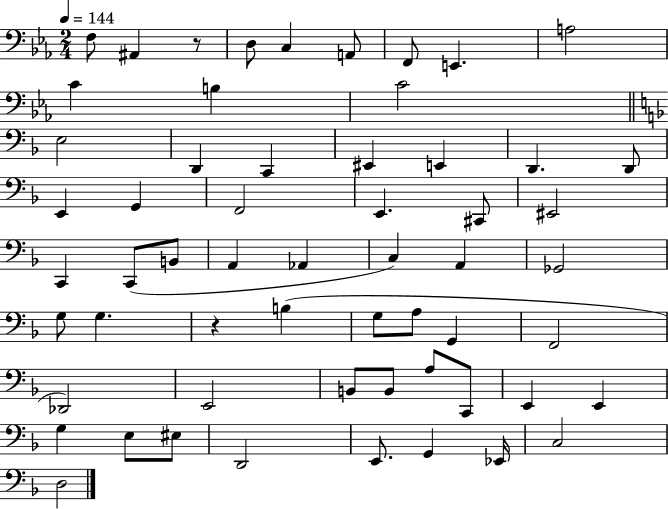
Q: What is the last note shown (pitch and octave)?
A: D3